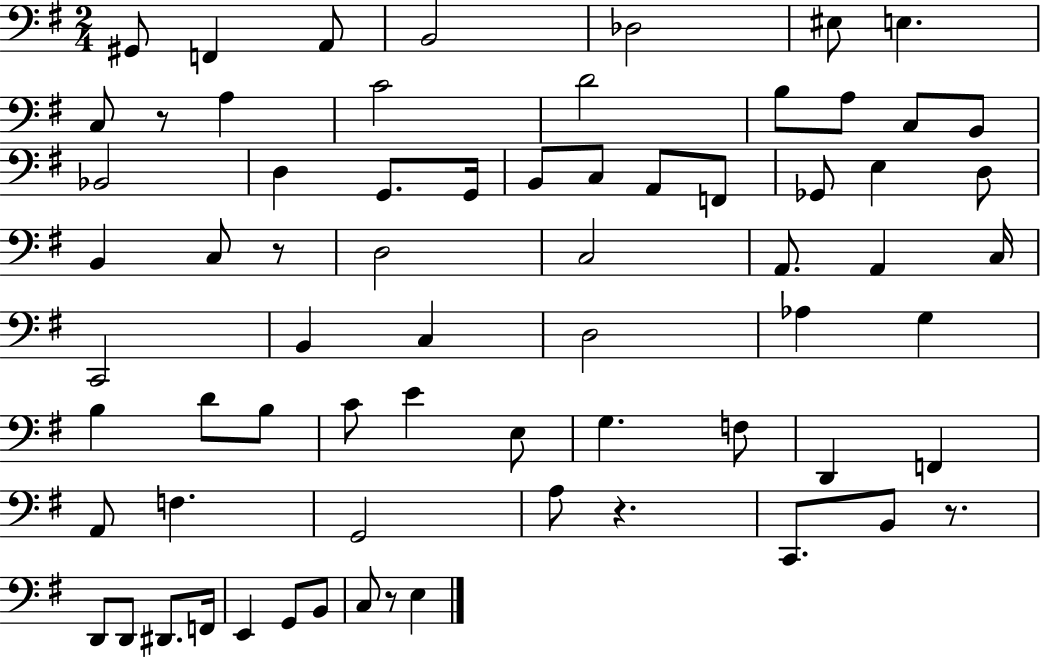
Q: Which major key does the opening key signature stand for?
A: G major